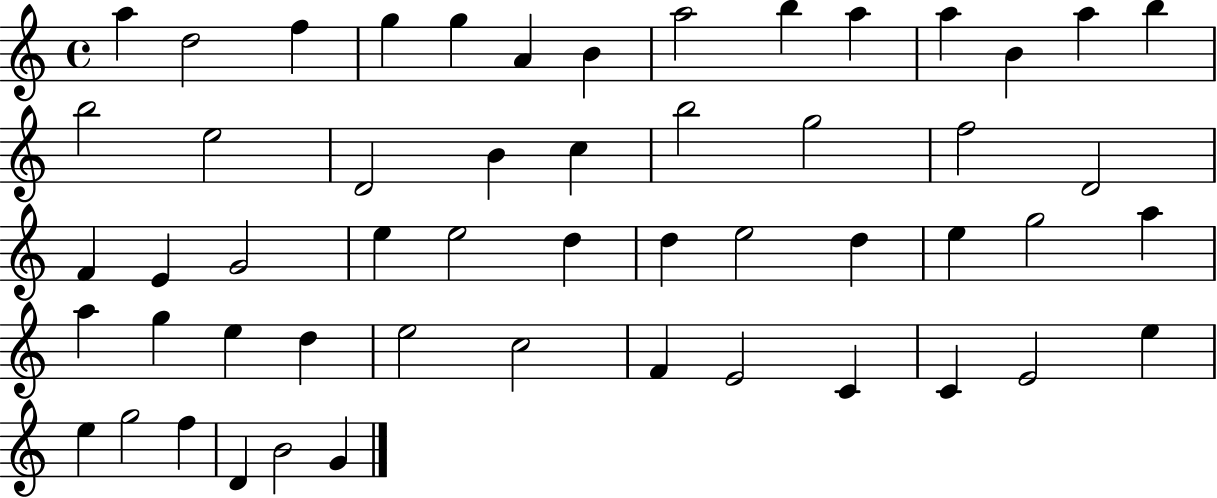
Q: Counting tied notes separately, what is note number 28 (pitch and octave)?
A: E5